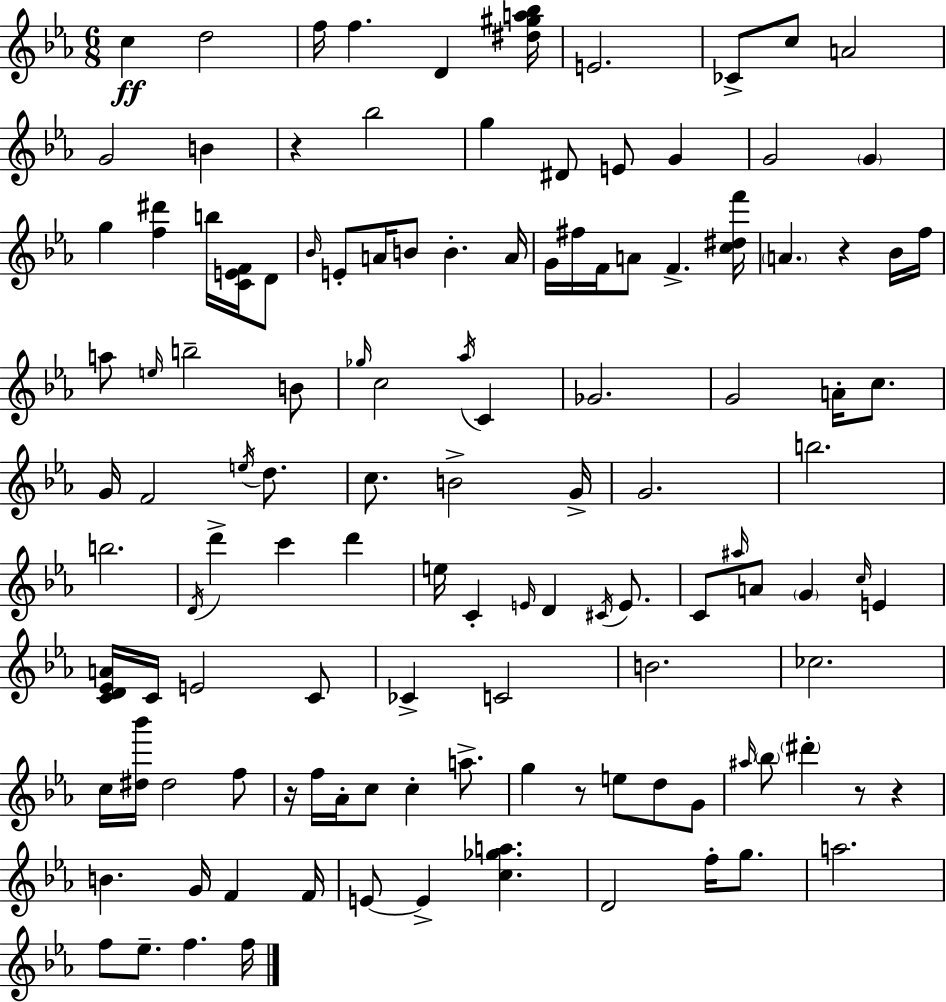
X:1
T:
M:6/8
L:1/8
K:Eb
!ff!c2 d4 | f/2 f3 D2 [^d^g=ab]/2 | =E6 | !accent!_C =c =A4 |
G4 =B2 | z2 b4 | g2 ^D =E G2 | G4 G2 |
g2 [f^d']2 =b/2 [C=EF]/2 =D | {B/2} .=E =A/2 =B .=B3 =A/2 | G/2 ^f/2 =F/2 =A !accent!=F3 [c^d=f']/2 | =A3 z2 B/2 f/2 |
=a {=e/2} !tenuto!=b4 =B | {_g/2} c4 {/a/2} C2 | _G6 | G4 .=A/2 c3/2 |
G/2 F4 {/=e/2} d3/2 | c3/2 !accent!=B4 !accent!G/2 | G6 | =b6 |
=b6 | {/D/2} !accent!d'2 c'2 d'2 | =e/2 .C2 {=E/2} D2 {/^C/2} =E3/2 | C {^a/2} =A G2 {c/2} =E2 |
[CDE=A]/2 C/2 =E4 C | !accent!_C2 =C4 | =B6 | _c6 |
c/2 [^db']/2 ^d4 f | z/2 f/2 .A/2 c .c2 !accent!=a3/2 | g2 z =e d G | {^a/2} b .^d'2 z z2 |
=B3 G/2 F2 F/2 | =E- !accent!=E2 [c_g=a]3 | D4 .f/2 g3/2 | =a6 |
f !tenuto!e3/2 f3 f/2 |]